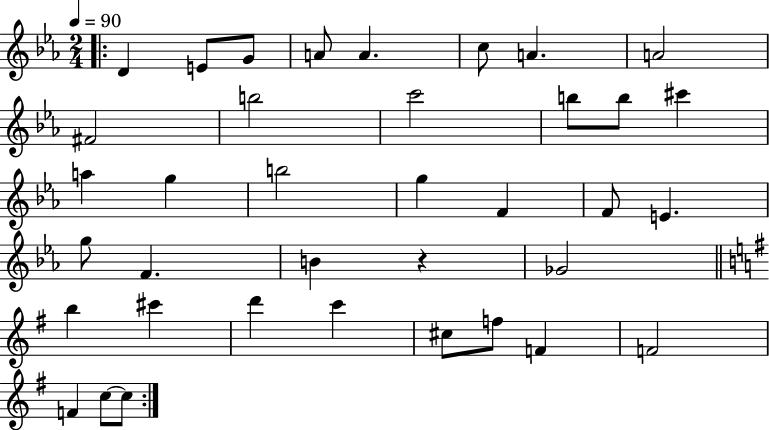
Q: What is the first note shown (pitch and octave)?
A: D4